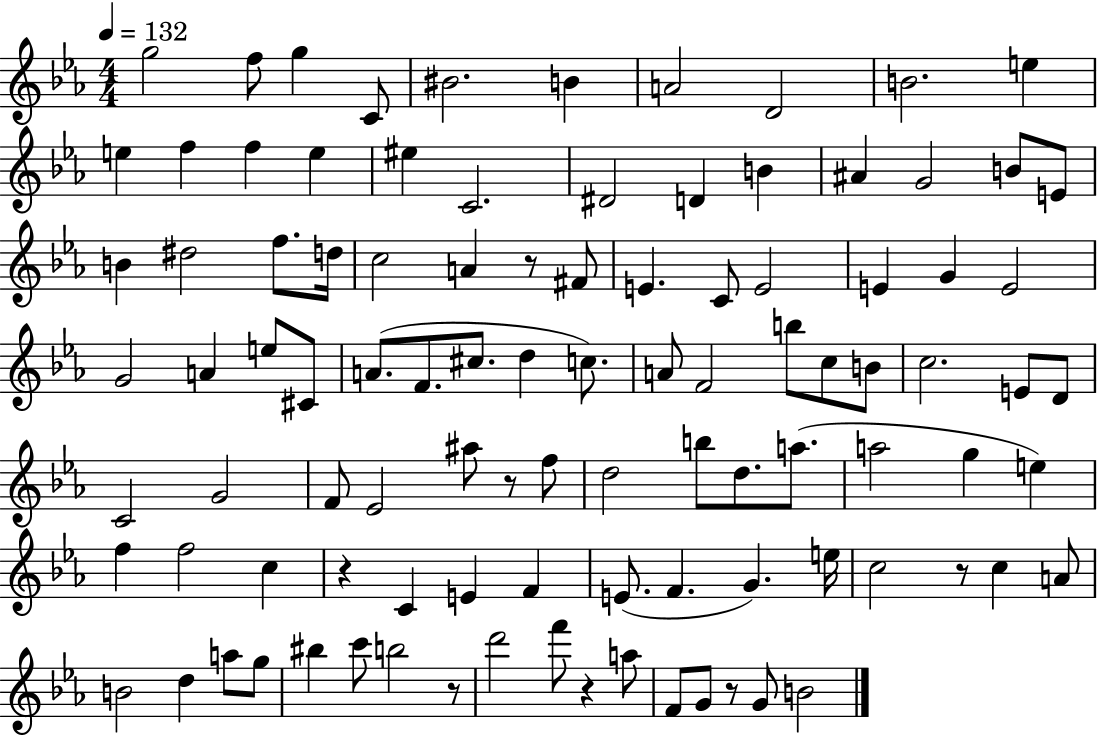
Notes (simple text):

G5/h F5/e G5/q C4/e B#4/h. B4/q A4/h D4/h B4/h. E5/q E5/q F5/q F5/q E5/q E#5/q C4/h. D#4/h D4/q B4/q A#4/q G4/h B4/e E4/e B4/q D#5/h F5/e. D5/s C5/h A4/q R/e F#4/e E4/q. C4/e E4/h E4/q G4/q E4/h G4/h A4/q E5/e C#4/e A4/e. F4/e. C#5/e. D5/q C5/e. A4/e F4/h B5/e C5/e B4/e C5/h. E4/e D4/e C4/h G4/h F4/e Eb4/h A#5/e R/e F5/e D5/h B5/e D5/e. A5/e. A5/h G5/q E5/q F5/q F5/h C5/q R/q C4/q E4/q F4/q E4/e. F4/q. G4/q. E5/s C5/h R/e C5/q A4/e B4/h D5/q A5/e G5/e B#5/q C6/e B5/h R/e D6/h F6/e R/q A5/e F4/e G4/e R/e G4/e B4/h